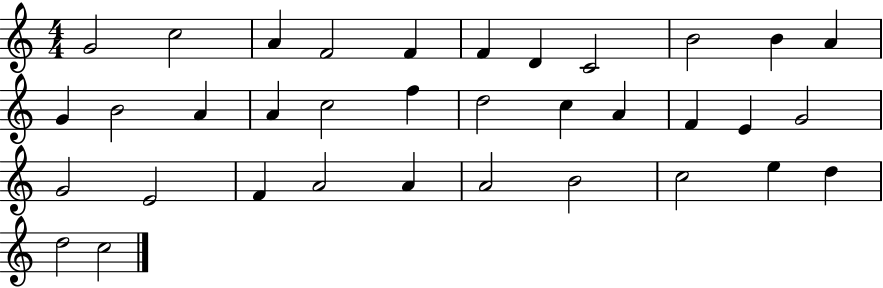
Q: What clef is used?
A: treble